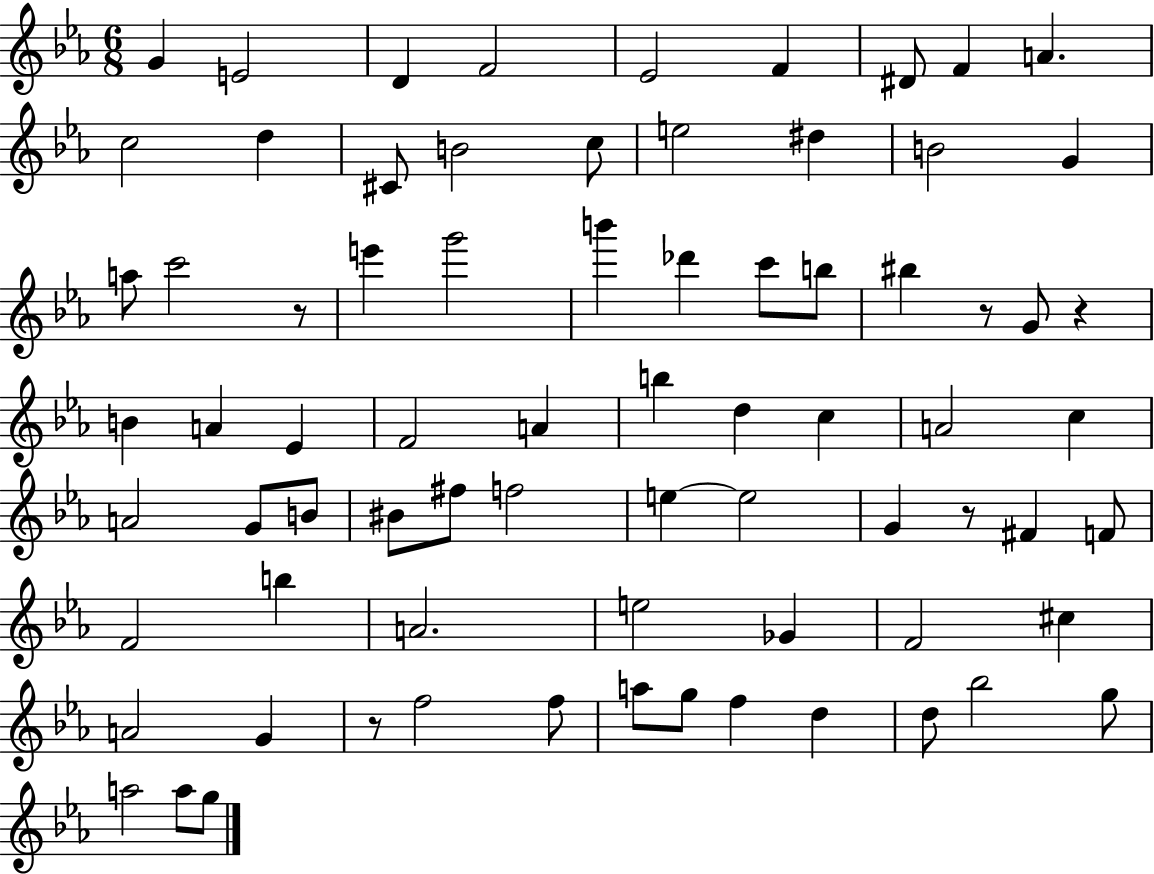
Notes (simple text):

G4/q E4/h D4/q F4/h Eb4/h F4/q D#4/e F4/q A4/q. C5/h D5/q C#4/e B4/h C5/e E5/h D#5/q B4/h G4/q A5/e C6/h R/e E6/q G6/h B6/q Db6/q C6/e B5/e B#5/q R/e G4/e R/q B4/q A4/q Eb4/q F4/h A4/q B5/q D5/q C5/q A4/h C5/q A4/h G4/e B4/e B#4/e F#5/e F5/h E5/q E5/h G4/q R/e F#4/q F4/e F4/h B5/q A4/h. E5/h Gb4/q F4/h C#5/q A4/h G4/q R/e F5/h F5/e A5/e G5/e F5/q D5/q D5/e Bb5/h G5/e A5/h A5/e G5/e